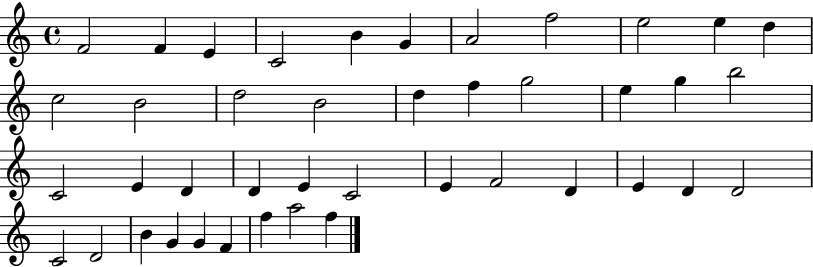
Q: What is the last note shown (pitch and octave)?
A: F5